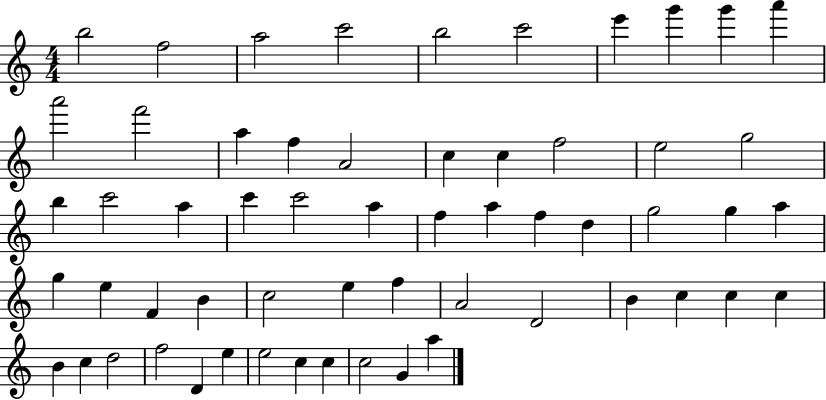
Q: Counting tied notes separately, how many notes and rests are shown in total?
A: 58